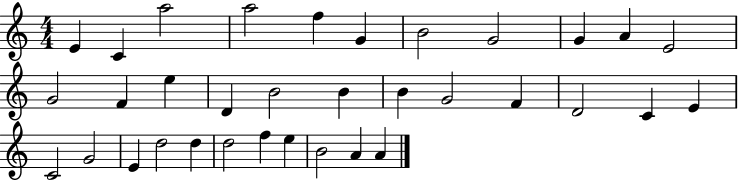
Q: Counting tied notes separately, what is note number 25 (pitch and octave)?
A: G4